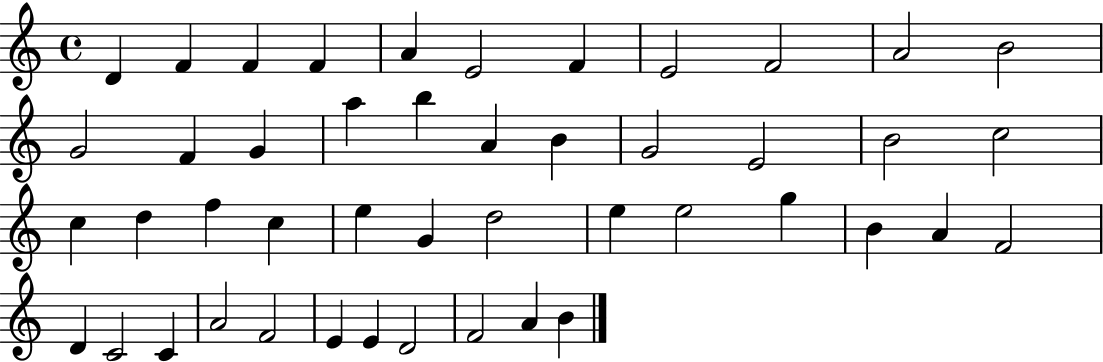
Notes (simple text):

D4/q F4/q F4/q F4/q A4/q E4/h F4/q E4/h F4/h A4/h B4/h G4/h F4/q G4/q A5/q B5/q A4/q B4/q G4/h E4/h B4/h C5/h C5/q D5/q F5/q C5/q E5/q G4/q D5/h E5/q E5/h G5/q B4/q A4/q F4/h D4/q C4/h C4/q A4/h F4/h E4/q E4/q D4/h F4/h A4/q B4/q